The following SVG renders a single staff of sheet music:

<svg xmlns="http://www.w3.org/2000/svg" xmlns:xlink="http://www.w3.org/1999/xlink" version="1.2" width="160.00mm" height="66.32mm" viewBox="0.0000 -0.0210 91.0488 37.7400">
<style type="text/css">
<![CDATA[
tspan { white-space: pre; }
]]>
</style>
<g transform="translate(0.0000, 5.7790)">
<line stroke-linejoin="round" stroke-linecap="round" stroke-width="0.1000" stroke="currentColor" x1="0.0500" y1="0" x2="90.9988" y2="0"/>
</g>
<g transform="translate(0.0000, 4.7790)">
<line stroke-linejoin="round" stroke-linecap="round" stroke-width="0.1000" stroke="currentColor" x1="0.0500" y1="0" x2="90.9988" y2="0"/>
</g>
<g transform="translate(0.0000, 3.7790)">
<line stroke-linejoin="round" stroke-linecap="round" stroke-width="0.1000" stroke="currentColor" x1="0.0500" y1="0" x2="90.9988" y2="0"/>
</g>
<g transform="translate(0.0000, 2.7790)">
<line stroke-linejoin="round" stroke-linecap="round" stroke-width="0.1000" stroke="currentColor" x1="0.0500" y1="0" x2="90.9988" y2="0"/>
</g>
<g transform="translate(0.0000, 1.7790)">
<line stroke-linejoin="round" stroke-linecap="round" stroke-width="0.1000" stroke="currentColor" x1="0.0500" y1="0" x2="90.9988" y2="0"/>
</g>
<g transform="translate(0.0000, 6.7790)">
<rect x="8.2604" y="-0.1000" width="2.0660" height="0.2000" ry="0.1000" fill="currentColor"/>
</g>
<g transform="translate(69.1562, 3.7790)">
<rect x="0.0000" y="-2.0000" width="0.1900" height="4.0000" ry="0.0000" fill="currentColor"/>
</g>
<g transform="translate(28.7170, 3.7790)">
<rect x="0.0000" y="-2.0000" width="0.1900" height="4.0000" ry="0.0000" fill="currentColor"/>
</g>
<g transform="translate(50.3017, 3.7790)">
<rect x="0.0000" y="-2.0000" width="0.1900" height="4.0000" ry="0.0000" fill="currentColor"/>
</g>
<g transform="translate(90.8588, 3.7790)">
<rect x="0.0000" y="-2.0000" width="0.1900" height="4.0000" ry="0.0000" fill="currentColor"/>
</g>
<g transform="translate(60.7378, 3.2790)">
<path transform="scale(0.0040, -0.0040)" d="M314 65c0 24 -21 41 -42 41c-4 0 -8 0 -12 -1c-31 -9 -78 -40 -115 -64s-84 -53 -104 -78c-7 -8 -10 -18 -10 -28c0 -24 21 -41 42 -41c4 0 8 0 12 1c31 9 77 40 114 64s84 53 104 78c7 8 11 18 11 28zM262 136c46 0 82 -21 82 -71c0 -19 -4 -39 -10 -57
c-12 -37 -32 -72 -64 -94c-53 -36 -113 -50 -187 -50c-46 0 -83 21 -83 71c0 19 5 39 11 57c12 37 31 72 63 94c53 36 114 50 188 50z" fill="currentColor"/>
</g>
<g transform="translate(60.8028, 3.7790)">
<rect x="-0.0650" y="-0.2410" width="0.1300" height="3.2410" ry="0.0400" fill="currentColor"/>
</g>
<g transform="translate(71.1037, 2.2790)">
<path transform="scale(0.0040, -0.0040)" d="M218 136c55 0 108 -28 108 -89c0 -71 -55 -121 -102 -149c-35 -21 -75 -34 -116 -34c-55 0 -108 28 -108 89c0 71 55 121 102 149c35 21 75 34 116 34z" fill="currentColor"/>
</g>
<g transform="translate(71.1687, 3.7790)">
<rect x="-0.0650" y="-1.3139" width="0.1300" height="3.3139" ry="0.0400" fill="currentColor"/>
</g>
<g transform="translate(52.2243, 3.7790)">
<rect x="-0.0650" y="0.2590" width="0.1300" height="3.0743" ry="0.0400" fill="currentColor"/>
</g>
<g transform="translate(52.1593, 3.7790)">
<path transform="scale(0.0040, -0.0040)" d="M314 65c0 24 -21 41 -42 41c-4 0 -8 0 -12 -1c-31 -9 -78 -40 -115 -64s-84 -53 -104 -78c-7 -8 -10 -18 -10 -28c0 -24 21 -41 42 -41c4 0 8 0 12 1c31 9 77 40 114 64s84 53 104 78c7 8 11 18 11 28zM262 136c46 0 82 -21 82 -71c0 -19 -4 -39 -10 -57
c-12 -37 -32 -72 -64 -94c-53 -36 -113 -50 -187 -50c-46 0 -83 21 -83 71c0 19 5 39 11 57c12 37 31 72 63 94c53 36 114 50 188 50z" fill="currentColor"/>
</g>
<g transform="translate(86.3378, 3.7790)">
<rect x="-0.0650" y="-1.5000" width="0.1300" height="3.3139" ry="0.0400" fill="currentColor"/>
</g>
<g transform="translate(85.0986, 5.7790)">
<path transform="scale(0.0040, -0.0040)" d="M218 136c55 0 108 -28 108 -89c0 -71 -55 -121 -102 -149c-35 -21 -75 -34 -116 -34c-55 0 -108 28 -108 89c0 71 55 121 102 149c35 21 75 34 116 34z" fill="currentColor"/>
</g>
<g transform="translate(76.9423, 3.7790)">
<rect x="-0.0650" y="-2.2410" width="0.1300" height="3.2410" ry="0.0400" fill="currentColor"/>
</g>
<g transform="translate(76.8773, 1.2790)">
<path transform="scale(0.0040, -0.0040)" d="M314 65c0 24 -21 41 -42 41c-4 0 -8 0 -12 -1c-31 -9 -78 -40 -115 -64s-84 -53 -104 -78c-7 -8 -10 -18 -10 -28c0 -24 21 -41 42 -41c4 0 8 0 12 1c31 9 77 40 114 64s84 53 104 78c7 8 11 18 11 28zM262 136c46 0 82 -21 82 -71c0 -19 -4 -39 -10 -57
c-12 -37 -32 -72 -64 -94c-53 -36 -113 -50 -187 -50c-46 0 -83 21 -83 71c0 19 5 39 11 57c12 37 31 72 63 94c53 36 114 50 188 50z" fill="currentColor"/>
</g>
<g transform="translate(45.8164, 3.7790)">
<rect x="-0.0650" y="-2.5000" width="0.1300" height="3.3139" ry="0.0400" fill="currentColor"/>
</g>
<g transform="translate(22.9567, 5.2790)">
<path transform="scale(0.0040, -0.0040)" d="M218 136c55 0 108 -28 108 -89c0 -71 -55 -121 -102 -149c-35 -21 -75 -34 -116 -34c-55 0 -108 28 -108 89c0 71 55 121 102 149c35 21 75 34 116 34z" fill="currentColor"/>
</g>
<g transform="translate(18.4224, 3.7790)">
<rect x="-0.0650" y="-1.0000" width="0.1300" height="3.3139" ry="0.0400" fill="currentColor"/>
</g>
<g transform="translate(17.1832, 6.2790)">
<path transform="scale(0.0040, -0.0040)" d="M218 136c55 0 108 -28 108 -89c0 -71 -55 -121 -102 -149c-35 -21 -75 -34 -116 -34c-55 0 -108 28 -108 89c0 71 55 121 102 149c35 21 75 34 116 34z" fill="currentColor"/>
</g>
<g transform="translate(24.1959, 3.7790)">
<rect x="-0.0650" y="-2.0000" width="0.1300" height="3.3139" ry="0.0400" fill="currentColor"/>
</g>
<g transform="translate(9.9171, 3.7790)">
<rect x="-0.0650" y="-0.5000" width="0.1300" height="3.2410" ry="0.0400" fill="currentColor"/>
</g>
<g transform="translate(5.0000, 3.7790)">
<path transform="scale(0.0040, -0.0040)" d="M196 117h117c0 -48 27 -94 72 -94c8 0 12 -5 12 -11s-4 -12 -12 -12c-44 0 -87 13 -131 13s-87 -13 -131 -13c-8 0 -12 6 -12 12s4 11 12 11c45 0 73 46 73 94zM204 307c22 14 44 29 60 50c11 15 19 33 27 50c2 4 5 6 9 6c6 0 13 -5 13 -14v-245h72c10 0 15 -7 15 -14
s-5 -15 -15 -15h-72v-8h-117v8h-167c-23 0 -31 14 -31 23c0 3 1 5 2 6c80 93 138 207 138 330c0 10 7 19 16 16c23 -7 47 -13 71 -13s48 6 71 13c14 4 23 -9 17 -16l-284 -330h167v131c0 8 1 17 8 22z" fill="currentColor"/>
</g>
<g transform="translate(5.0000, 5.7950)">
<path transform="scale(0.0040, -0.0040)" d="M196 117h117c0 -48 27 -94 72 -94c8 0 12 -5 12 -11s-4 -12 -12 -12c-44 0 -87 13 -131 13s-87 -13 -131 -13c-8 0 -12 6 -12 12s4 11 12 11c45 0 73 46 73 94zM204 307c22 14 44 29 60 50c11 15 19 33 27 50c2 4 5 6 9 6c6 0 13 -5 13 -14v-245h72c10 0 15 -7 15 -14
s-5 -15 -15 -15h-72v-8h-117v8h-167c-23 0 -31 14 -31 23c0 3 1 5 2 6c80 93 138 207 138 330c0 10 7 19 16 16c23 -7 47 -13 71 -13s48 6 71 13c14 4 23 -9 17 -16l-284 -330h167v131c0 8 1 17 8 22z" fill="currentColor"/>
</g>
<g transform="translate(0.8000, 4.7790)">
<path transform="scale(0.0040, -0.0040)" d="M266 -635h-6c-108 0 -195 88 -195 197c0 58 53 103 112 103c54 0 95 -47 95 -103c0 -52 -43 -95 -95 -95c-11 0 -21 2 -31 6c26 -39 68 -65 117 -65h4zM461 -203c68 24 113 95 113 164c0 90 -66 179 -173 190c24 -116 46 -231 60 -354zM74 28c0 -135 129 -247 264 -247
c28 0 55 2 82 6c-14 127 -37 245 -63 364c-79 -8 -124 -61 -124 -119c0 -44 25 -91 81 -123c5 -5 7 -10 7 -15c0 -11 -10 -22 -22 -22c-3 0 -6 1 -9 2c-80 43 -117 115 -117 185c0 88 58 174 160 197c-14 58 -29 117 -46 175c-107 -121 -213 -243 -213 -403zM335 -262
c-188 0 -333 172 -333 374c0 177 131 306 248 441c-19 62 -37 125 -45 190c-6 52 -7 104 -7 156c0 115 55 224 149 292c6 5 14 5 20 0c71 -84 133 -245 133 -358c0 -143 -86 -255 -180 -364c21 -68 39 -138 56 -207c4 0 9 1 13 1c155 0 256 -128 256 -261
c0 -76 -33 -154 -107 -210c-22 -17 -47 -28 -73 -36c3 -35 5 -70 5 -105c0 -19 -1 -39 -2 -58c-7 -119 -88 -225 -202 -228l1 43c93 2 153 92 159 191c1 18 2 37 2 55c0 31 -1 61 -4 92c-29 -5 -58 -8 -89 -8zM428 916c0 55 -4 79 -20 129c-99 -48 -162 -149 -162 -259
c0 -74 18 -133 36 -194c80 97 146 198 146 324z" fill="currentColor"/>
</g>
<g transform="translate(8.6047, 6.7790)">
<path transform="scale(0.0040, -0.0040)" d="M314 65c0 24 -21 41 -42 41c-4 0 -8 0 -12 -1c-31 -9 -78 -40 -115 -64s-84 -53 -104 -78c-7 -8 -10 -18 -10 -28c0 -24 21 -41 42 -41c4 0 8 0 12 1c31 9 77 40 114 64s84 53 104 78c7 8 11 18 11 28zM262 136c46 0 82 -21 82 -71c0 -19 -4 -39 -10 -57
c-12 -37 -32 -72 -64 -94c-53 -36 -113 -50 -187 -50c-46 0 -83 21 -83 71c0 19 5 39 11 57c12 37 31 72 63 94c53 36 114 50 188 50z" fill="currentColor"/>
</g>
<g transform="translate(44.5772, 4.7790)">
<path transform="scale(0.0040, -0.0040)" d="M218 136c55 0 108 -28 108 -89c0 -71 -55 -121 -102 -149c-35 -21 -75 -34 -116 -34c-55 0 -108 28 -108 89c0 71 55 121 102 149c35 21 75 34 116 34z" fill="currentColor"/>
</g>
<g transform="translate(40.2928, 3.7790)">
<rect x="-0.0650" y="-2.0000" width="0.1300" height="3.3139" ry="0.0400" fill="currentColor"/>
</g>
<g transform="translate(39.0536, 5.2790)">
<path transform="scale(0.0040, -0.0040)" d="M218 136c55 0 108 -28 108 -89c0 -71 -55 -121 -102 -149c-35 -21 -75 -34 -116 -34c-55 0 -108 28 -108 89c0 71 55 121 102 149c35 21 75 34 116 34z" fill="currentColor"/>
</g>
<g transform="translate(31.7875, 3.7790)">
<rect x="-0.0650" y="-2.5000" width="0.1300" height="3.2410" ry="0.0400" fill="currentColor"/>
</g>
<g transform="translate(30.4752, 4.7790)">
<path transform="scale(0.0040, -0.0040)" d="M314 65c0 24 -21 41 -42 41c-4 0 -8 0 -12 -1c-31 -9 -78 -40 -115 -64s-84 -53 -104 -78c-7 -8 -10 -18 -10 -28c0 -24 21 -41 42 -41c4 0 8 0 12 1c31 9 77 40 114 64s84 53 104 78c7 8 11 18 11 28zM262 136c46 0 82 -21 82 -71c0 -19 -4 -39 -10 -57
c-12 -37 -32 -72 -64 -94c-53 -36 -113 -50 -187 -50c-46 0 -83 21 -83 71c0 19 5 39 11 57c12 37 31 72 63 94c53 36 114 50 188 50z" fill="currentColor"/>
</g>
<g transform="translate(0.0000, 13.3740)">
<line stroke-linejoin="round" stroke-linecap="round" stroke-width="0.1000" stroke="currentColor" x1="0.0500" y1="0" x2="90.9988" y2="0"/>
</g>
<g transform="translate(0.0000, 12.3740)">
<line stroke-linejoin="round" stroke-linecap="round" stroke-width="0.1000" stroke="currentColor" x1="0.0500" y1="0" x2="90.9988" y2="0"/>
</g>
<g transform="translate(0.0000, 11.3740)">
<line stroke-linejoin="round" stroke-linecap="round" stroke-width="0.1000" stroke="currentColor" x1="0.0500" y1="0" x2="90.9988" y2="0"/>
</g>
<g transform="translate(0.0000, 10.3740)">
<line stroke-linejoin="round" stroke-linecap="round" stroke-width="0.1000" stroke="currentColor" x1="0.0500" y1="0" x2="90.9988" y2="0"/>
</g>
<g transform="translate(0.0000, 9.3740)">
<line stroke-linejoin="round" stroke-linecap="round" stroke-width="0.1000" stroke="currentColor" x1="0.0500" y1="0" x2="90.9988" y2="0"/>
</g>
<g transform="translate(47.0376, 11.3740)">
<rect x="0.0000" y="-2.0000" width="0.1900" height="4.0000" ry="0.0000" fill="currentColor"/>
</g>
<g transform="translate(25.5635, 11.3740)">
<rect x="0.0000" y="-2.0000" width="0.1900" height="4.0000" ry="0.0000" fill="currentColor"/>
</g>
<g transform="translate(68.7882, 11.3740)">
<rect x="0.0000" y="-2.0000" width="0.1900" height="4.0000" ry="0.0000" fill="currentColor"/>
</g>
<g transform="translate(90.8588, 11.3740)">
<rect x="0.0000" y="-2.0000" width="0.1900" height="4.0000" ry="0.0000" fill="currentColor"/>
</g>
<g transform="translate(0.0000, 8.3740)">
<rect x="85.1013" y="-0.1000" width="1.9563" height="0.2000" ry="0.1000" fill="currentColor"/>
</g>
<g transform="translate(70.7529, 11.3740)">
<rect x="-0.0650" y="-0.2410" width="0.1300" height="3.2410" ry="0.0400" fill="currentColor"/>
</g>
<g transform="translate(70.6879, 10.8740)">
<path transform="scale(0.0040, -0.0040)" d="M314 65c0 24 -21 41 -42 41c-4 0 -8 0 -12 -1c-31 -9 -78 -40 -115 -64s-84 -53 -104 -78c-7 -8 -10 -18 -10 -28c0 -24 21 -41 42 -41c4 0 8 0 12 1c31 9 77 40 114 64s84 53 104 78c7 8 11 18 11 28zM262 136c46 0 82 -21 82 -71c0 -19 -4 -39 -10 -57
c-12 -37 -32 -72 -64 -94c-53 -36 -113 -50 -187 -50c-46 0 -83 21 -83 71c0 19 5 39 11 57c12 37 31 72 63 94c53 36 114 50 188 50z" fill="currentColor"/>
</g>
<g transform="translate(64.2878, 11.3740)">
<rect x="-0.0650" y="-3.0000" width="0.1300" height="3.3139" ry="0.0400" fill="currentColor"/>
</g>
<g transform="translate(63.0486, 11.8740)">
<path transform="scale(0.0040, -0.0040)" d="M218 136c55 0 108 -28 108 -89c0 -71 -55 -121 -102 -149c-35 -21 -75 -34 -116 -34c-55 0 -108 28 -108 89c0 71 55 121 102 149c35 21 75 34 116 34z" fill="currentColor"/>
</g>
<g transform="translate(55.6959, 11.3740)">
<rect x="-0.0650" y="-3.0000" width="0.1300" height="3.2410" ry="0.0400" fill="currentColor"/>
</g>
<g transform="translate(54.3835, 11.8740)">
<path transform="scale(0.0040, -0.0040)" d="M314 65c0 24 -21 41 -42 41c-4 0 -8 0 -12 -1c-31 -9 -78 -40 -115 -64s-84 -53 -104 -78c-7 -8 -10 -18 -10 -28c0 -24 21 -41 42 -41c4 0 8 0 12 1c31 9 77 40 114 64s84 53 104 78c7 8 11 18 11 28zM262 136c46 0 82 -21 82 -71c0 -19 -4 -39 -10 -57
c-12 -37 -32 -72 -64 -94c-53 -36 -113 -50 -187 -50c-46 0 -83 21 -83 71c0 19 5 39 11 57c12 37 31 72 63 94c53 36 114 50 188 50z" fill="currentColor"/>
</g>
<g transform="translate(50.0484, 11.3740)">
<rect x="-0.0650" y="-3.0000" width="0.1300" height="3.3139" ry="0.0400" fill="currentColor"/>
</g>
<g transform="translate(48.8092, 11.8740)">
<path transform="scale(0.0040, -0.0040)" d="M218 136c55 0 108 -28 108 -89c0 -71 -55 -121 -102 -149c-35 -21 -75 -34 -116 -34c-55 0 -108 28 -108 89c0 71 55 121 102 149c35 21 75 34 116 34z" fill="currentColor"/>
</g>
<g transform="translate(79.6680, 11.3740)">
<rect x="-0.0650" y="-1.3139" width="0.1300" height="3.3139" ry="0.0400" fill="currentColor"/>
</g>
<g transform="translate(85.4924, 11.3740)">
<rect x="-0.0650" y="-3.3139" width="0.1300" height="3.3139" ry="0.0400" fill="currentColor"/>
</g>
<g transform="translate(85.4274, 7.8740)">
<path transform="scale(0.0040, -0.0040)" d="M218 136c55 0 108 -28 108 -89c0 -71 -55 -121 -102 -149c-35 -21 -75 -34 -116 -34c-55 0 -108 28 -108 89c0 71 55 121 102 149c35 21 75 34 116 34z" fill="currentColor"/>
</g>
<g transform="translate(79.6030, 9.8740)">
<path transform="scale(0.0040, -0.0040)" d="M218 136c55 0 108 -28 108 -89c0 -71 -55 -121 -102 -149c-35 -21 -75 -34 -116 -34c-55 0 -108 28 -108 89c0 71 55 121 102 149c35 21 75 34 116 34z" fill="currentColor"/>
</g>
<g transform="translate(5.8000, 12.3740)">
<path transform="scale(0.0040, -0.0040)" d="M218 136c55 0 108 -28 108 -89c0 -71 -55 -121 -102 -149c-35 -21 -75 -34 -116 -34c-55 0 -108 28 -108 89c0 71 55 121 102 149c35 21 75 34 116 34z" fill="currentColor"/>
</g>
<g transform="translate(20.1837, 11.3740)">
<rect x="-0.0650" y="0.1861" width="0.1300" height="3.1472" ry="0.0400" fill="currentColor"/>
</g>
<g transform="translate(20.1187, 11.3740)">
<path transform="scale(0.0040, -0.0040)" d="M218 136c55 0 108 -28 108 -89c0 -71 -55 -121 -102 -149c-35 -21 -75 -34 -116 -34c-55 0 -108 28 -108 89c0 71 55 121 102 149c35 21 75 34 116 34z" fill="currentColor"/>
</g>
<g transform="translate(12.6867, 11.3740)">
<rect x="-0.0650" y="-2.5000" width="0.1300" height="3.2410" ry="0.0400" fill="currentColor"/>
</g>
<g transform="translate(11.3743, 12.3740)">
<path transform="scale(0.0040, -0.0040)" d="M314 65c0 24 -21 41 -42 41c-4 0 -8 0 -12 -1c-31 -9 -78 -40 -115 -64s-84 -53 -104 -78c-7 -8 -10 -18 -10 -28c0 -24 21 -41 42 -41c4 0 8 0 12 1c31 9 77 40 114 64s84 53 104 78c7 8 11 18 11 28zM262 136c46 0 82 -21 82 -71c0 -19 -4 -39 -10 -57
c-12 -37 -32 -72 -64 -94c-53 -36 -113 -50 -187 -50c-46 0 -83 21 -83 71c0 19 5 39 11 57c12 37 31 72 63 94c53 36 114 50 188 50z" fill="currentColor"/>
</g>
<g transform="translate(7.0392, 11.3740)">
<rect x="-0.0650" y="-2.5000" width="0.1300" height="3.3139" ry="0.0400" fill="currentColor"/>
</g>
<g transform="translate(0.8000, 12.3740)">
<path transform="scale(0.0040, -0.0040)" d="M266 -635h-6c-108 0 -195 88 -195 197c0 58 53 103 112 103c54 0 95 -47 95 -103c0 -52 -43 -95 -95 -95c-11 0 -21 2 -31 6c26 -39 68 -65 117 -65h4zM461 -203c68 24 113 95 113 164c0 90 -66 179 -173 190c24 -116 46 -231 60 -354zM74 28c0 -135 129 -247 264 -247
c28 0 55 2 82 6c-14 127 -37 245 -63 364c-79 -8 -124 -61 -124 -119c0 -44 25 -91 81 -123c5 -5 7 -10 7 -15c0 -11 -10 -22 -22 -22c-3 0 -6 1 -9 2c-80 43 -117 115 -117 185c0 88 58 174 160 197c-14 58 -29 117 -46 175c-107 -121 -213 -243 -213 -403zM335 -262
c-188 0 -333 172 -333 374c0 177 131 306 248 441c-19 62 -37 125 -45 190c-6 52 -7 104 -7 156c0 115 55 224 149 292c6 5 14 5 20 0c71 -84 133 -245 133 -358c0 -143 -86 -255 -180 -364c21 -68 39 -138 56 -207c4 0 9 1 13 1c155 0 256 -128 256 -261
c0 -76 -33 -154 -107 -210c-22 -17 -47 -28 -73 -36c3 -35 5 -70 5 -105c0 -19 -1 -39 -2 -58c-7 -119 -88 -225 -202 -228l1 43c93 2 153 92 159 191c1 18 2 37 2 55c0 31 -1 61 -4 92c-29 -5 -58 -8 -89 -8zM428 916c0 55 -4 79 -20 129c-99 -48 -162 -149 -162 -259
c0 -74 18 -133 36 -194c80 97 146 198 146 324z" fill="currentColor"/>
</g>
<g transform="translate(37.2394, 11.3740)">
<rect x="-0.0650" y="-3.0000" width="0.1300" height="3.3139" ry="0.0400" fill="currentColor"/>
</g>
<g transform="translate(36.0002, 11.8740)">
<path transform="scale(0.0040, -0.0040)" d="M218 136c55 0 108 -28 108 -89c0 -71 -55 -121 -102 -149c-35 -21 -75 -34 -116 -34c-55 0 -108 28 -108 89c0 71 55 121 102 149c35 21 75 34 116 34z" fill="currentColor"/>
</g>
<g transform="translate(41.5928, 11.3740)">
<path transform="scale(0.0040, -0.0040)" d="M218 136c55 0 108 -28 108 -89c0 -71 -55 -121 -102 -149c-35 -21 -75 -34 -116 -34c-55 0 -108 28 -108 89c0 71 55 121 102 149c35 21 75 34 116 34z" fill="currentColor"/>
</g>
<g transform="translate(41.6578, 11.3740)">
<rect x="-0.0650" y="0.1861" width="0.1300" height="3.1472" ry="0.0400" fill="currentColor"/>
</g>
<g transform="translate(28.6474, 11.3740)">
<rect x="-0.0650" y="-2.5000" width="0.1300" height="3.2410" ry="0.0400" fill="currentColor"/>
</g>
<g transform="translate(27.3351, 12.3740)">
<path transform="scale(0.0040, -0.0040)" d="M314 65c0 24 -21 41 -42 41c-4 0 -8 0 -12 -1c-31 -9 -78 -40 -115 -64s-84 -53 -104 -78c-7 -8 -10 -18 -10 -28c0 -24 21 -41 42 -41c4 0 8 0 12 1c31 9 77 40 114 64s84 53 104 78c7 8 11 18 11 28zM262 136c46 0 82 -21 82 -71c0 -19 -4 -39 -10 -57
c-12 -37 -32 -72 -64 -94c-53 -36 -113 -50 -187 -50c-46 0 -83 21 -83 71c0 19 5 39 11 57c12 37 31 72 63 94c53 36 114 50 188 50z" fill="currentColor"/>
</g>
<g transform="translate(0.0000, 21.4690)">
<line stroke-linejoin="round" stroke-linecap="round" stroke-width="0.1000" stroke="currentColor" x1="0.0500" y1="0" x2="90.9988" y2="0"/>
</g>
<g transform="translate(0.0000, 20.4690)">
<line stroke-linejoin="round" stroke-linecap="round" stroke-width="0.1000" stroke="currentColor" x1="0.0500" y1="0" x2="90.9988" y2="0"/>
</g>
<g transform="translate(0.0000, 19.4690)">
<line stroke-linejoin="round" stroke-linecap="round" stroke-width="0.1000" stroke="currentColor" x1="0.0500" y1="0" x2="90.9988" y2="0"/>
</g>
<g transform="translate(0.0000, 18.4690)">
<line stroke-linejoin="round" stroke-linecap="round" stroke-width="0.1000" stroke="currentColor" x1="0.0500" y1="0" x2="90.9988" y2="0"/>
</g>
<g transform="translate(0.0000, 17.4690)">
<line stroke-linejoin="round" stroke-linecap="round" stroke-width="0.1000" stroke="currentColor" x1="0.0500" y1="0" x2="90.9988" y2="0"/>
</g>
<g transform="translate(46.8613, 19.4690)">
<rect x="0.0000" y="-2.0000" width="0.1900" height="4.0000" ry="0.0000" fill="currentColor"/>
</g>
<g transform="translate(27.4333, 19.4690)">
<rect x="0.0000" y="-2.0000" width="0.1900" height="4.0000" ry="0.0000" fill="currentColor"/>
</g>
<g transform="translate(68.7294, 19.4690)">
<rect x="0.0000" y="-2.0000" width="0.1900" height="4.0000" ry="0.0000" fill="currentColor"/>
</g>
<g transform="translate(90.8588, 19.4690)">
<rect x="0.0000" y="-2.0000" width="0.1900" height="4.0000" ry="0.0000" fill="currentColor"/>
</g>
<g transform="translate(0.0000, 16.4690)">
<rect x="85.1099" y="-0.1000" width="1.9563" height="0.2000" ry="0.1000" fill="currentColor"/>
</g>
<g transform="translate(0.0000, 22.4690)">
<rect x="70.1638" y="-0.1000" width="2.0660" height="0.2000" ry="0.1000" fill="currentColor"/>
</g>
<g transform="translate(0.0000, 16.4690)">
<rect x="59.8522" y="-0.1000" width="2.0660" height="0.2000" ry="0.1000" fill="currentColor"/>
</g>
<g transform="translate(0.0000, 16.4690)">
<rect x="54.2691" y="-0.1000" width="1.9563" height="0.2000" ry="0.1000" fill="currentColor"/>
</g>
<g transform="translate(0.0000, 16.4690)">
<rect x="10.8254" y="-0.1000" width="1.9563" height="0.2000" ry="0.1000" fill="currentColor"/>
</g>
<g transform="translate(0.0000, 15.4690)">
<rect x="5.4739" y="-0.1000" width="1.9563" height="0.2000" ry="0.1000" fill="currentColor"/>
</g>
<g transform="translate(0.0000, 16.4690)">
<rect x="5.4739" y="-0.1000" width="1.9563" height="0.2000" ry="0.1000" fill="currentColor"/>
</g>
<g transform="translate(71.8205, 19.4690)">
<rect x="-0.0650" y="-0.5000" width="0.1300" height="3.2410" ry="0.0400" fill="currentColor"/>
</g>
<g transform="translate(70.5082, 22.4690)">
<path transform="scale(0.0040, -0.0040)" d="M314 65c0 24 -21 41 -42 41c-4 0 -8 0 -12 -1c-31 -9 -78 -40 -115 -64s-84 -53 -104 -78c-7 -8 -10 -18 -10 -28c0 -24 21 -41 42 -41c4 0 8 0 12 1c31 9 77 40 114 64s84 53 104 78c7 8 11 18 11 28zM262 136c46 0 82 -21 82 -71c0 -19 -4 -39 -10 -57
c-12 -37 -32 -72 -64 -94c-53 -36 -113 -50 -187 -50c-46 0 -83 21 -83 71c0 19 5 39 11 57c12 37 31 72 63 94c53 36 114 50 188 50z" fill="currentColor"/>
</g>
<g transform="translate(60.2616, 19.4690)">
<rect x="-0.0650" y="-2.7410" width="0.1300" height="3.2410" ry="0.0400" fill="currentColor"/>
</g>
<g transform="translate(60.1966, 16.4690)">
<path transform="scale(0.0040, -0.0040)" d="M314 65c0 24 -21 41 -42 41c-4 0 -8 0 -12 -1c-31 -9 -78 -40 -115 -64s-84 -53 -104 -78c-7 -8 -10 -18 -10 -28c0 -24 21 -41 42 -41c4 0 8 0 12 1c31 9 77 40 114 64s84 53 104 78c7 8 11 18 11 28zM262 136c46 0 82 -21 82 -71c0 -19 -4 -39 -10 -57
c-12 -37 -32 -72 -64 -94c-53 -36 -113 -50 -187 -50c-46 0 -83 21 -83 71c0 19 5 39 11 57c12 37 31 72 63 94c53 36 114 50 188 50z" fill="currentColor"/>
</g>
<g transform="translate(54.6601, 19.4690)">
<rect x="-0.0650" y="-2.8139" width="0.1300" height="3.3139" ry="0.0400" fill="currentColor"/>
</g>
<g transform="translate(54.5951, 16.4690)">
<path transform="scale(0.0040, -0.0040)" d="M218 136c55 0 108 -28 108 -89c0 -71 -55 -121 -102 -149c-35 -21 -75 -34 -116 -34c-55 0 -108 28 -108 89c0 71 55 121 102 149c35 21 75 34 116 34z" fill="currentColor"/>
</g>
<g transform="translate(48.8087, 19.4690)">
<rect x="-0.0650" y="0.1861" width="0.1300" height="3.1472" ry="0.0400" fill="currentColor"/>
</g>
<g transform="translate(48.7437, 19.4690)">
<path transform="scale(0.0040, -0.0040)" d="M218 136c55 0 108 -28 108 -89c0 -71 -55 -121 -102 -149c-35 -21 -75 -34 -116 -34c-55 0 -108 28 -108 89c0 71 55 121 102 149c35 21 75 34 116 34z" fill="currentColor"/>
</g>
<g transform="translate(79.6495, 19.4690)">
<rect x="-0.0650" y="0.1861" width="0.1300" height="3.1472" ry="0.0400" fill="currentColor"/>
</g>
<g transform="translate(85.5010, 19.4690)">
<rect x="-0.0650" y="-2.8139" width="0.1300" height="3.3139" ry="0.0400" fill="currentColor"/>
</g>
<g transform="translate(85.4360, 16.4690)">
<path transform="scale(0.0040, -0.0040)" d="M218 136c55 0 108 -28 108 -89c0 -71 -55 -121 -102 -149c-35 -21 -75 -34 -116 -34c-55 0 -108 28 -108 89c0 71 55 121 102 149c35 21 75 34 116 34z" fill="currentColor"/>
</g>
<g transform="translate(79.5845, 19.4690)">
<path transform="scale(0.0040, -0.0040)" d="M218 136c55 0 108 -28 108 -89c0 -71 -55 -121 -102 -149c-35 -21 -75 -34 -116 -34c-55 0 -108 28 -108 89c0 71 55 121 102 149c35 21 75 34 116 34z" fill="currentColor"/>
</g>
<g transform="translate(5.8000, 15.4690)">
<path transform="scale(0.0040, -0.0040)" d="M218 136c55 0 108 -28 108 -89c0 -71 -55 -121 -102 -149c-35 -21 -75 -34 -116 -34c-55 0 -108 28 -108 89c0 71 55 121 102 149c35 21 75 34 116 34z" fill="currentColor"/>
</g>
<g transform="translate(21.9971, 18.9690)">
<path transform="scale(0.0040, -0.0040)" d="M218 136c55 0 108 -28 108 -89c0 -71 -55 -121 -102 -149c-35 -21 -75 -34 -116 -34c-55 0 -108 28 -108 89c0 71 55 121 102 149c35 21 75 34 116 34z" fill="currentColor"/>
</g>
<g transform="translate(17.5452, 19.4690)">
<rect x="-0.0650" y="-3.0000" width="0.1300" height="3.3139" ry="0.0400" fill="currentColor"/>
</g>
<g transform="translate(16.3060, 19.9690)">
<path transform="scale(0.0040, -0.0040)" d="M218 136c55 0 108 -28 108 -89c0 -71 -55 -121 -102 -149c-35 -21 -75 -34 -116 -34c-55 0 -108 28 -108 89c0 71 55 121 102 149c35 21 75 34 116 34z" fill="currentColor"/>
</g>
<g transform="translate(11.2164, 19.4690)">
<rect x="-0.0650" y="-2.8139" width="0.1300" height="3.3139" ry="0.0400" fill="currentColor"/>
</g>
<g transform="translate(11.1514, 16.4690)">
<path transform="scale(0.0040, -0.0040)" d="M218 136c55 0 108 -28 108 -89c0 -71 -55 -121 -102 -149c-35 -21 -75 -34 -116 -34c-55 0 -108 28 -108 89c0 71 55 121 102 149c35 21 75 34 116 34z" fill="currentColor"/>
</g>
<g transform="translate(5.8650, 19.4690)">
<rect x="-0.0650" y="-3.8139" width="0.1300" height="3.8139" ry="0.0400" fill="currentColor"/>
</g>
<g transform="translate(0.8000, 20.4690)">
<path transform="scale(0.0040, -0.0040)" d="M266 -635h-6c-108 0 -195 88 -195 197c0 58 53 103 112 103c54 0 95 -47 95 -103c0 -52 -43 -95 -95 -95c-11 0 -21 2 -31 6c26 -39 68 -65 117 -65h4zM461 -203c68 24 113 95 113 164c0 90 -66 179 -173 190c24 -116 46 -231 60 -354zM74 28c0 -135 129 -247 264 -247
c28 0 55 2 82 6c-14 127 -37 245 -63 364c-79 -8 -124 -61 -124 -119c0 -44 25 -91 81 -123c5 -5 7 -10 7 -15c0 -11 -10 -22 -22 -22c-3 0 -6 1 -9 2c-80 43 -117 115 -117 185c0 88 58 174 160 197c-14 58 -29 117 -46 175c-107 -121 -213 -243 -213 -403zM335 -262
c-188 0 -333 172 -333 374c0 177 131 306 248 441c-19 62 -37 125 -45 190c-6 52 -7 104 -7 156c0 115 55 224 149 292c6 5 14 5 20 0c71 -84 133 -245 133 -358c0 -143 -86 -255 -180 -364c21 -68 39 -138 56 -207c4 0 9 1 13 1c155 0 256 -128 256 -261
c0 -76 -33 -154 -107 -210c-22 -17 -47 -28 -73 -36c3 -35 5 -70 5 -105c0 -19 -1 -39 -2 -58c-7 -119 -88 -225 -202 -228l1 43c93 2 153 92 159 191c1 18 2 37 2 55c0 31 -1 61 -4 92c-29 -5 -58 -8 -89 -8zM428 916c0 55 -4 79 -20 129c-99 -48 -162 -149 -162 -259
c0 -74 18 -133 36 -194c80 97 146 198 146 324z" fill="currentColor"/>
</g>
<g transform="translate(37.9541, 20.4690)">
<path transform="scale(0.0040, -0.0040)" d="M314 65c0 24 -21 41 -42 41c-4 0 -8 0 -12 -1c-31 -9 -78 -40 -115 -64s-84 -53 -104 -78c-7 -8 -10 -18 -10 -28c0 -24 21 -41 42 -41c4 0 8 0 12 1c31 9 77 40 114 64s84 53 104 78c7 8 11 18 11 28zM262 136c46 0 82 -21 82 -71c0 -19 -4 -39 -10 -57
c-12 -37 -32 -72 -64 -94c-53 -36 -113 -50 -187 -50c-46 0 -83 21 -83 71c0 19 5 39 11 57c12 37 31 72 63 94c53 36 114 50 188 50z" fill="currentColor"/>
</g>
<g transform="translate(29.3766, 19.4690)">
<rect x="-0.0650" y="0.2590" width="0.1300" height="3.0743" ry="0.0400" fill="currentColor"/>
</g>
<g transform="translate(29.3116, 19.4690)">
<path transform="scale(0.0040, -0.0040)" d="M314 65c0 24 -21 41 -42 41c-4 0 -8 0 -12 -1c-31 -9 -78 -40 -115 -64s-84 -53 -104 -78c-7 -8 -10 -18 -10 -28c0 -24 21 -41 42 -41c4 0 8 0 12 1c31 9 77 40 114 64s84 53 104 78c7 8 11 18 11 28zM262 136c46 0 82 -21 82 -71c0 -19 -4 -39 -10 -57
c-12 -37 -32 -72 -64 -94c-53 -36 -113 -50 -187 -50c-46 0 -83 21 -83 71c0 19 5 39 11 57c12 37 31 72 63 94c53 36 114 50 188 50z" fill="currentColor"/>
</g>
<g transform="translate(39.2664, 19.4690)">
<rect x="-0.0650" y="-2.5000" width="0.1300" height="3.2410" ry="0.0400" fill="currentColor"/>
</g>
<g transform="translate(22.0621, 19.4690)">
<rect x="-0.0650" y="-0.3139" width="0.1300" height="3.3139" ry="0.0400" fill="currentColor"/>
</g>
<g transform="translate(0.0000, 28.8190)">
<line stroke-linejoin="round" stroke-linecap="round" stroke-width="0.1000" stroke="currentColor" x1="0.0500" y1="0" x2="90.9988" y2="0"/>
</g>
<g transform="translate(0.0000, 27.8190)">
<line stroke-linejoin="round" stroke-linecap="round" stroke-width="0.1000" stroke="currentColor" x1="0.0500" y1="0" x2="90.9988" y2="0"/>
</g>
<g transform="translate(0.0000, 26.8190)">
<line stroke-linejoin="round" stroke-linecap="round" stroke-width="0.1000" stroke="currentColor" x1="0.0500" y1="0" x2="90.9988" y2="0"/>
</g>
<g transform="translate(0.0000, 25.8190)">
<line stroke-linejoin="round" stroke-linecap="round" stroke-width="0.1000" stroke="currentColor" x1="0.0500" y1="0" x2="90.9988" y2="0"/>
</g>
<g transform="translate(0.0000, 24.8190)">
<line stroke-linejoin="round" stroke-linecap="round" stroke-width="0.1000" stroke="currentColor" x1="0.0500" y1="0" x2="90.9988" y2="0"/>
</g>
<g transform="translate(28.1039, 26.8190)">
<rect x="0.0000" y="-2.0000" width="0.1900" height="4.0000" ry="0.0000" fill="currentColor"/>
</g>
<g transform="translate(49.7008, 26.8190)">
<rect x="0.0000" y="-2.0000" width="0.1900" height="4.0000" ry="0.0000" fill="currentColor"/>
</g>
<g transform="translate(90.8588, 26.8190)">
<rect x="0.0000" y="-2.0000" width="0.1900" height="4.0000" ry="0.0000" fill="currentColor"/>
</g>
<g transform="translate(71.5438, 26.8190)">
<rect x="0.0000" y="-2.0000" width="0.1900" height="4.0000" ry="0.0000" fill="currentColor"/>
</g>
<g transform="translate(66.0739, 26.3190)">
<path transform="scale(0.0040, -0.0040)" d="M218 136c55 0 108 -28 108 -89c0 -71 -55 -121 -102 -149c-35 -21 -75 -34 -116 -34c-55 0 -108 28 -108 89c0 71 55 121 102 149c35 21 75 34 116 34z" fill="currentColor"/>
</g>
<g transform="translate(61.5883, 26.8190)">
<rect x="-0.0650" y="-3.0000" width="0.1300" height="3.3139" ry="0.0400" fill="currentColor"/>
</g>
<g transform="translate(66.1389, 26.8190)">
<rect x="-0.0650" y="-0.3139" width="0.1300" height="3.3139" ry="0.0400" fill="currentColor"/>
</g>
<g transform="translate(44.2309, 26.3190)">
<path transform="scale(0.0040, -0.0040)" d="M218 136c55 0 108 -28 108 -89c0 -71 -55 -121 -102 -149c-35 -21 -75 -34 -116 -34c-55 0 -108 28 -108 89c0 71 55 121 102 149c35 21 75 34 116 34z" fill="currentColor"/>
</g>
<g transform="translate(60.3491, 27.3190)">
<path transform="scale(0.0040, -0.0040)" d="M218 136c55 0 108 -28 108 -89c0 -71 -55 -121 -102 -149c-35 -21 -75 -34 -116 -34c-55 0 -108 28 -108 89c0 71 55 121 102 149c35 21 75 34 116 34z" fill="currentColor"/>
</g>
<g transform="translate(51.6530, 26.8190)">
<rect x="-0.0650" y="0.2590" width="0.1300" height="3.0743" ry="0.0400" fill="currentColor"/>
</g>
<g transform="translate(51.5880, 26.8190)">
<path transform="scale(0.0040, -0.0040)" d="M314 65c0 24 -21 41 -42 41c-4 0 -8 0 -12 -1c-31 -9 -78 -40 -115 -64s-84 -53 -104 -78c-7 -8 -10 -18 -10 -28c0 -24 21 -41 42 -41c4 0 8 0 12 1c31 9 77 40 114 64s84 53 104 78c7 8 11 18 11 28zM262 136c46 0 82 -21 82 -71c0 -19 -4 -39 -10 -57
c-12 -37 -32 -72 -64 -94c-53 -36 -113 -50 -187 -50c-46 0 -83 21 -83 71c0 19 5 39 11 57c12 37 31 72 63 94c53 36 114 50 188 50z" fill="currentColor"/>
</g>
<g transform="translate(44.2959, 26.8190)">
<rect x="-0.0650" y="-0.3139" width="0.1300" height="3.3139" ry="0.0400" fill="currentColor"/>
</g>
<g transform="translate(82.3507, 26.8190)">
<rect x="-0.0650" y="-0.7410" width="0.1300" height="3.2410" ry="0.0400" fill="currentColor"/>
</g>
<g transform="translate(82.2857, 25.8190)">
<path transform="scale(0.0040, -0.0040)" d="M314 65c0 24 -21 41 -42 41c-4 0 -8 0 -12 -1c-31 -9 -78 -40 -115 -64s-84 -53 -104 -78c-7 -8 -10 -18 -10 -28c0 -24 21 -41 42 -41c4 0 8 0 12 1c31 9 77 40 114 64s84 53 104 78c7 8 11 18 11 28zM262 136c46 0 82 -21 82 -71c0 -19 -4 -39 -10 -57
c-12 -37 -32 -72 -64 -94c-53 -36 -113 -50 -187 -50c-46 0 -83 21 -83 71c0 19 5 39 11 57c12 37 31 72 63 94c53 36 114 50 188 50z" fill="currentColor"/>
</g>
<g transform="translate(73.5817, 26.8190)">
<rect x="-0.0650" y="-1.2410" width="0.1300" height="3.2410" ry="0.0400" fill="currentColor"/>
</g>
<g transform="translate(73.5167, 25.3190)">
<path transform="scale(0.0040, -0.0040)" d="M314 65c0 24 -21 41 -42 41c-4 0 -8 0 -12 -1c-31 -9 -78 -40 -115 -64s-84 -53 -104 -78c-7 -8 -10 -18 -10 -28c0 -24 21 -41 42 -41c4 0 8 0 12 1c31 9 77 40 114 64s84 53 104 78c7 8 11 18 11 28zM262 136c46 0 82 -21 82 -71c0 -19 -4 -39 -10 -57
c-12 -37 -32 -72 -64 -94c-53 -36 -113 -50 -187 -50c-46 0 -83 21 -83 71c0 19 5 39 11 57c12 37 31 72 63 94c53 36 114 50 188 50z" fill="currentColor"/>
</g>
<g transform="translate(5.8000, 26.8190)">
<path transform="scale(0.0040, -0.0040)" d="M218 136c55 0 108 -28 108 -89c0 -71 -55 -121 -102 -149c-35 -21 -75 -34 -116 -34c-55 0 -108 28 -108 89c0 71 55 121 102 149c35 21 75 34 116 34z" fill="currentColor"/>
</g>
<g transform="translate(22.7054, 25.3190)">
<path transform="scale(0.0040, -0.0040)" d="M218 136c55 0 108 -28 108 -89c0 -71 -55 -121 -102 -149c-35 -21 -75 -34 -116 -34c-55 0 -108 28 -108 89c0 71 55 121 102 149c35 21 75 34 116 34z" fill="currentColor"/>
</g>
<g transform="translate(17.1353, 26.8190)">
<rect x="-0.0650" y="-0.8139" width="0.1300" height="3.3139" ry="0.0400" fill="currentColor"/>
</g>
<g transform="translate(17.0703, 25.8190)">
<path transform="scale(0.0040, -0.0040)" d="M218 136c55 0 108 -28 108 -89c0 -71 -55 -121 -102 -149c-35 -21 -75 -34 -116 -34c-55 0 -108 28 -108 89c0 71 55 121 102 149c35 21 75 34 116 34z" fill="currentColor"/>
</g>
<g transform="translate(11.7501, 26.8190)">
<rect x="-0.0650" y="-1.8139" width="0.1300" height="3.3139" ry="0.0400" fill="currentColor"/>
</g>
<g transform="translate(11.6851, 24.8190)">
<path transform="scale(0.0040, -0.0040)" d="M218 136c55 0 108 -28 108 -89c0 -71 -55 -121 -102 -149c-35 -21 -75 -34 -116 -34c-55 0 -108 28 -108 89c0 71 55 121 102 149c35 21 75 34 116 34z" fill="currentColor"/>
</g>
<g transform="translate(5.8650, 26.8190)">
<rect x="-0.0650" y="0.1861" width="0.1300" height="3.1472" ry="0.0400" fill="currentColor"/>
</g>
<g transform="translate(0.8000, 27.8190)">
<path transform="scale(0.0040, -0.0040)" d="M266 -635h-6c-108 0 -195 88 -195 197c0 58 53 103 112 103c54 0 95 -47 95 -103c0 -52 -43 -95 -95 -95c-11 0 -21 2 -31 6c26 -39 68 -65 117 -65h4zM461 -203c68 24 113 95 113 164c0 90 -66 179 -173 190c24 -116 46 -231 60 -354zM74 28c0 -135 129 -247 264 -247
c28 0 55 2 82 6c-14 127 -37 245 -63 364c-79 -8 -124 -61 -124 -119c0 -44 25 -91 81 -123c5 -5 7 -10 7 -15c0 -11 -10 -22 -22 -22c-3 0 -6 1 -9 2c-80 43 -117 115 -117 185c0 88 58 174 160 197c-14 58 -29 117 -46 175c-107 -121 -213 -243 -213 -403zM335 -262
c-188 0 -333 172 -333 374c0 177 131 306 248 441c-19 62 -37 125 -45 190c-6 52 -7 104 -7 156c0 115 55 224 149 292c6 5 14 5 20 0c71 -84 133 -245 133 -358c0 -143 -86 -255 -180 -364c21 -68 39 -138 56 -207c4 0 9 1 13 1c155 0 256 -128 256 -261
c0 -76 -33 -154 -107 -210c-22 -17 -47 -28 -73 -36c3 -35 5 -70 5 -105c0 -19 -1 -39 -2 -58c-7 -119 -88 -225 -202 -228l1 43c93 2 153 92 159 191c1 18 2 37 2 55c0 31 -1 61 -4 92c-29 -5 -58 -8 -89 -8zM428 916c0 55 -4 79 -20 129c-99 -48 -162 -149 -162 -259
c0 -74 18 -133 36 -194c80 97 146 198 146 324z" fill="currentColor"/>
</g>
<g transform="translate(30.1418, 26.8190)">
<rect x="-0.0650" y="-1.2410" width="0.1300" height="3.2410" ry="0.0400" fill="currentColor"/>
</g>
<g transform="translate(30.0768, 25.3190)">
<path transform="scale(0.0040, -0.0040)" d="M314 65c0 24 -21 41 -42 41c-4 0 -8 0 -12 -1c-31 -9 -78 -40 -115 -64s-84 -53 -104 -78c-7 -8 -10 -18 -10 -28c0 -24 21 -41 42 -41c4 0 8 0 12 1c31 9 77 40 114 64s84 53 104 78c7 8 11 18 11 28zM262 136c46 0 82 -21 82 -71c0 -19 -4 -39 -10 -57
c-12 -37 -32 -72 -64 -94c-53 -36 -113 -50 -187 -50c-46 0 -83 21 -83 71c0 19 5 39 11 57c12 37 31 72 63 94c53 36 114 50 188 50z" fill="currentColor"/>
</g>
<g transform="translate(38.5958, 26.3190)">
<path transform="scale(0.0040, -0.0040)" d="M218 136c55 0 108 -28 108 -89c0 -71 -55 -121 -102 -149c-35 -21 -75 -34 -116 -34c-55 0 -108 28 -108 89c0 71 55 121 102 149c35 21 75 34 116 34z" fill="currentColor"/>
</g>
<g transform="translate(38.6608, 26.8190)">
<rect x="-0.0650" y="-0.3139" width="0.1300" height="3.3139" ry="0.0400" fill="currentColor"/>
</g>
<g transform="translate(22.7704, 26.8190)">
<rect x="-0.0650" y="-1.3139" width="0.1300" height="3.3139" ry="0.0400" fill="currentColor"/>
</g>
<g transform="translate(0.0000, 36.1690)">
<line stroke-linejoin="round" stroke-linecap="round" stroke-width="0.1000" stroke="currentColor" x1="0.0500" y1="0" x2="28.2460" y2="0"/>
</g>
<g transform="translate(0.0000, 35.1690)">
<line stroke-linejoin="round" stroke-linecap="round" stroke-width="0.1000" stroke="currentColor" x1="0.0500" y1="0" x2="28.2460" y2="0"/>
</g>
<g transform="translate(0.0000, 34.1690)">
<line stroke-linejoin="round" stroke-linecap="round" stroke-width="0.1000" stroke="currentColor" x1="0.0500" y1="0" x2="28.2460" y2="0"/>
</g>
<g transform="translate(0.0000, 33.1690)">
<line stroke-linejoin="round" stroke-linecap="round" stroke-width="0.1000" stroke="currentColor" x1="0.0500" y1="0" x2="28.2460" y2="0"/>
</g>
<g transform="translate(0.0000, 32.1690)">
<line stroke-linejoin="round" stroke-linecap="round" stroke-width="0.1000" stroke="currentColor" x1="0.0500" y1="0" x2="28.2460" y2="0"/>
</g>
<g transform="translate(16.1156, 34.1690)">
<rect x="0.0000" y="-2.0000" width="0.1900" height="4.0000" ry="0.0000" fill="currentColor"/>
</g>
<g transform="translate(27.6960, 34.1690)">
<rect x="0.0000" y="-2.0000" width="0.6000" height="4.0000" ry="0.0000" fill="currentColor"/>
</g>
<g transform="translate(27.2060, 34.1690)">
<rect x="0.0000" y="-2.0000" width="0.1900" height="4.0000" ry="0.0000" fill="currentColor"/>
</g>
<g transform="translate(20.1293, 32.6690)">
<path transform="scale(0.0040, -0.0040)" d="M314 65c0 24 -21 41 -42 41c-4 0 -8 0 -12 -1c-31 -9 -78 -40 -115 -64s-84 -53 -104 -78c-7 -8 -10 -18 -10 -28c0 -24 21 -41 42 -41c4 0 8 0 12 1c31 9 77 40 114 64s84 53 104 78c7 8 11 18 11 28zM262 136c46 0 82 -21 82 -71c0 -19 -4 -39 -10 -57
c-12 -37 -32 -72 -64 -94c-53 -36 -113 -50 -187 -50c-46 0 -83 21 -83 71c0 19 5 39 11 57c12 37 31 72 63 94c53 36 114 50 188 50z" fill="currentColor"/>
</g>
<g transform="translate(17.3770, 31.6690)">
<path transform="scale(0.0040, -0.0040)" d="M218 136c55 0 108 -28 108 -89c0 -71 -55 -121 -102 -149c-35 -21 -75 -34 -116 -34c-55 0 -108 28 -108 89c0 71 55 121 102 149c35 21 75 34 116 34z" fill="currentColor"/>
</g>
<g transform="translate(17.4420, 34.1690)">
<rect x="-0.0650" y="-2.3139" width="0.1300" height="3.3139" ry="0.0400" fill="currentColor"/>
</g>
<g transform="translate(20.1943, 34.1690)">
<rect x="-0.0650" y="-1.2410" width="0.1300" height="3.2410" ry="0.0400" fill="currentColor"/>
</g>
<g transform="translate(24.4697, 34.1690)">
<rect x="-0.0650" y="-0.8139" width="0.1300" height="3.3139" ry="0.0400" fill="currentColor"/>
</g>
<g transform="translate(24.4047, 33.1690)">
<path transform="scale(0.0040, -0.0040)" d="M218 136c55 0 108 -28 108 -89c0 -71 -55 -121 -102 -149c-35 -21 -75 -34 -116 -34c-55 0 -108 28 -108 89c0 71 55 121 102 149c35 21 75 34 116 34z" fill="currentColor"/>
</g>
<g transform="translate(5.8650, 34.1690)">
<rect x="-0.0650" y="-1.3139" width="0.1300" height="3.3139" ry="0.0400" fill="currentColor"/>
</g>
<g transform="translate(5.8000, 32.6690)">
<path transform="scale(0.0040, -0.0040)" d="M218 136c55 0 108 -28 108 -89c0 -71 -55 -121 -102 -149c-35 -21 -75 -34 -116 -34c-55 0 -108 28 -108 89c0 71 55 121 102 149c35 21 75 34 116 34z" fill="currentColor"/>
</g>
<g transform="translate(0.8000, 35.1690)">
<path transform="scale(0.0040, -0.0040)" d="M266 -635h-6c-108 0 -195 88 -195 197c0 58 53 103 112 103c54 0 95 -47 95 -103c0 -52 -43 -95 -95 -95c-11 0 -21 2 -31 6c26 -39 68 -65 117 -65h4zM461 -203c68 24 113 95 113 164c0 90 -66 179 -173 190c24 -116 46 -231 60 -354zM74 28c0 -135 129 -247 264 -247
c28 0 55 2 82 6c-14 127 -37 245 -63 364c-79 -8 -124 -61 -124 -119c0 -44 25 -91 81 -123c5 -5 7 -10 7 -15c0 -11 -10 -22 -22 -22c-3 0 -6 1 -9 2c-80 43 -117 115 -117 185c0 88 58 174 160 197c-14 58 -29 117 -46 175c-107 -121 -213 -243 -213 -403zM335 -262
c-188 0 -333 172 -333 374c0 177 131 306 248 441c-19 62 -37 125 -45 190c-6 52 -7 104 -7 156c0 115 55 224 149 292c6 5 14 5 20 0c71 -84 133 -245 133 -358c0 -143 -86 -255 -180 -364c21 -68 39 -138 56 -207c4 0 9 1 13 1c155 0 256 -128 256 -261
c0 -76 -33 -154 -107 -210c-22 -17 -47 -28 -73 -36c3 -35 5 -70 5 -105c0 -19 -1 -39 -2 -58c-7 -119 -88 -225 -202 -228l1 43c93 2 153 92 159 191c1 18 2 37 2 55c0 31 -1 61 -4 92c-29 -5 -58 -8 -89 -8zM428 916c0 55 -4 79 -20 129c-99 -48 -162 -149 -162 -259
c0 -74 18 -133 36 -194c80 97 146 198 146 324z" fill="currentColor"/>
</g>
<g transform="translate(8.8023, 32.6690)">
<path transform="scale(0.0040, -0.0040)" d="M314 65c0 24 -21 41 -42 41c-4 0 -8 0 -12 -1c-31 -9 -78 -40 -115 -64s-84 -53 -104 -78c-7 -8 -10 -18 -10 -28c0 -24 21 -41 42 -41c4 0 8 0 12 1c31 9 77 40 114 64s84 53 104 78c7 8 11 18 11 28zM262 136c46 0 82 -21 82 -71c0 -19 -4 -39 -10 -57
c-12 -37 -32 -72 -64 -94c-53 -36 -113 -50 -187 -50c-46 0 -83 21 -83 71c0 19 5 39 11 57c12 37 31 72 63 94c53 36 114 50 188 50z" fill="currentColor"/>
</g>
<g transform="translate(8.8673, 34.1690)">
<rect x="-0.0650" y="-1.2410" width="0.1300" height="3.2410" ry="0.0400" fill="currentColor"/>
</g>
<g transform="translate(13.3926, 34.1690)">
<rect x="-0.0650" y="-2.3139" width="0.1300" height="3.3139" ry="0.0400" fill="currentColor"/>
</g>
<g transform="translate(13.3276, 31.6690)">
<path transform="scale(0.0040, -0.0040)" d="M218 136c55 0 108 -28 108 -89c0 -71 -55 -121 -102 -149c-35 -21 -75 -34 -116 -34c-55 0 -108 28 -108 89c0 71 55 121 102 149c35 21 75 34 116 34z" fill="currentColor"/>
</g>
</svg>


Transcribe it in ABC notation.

X:1
T:
M:4/4
L:1/8
K:C
C4 D2 F2 | G4 F2 G2 | B4 c4 | e2 g4 E2 |
G2 G4 B2 | G4 A2 B2 | A2 A4 A2 | c4 e2 b2 |
c'2 a2 A2 c2 | B4 G4 | B2 a2 a4 | C4 B2 a2 |
B2 f2 d2 e2 | e4 c2 c2 | B4 A2 c2 | e4 d4 |
e2 e4 g2 | g2 e4 d2 |]